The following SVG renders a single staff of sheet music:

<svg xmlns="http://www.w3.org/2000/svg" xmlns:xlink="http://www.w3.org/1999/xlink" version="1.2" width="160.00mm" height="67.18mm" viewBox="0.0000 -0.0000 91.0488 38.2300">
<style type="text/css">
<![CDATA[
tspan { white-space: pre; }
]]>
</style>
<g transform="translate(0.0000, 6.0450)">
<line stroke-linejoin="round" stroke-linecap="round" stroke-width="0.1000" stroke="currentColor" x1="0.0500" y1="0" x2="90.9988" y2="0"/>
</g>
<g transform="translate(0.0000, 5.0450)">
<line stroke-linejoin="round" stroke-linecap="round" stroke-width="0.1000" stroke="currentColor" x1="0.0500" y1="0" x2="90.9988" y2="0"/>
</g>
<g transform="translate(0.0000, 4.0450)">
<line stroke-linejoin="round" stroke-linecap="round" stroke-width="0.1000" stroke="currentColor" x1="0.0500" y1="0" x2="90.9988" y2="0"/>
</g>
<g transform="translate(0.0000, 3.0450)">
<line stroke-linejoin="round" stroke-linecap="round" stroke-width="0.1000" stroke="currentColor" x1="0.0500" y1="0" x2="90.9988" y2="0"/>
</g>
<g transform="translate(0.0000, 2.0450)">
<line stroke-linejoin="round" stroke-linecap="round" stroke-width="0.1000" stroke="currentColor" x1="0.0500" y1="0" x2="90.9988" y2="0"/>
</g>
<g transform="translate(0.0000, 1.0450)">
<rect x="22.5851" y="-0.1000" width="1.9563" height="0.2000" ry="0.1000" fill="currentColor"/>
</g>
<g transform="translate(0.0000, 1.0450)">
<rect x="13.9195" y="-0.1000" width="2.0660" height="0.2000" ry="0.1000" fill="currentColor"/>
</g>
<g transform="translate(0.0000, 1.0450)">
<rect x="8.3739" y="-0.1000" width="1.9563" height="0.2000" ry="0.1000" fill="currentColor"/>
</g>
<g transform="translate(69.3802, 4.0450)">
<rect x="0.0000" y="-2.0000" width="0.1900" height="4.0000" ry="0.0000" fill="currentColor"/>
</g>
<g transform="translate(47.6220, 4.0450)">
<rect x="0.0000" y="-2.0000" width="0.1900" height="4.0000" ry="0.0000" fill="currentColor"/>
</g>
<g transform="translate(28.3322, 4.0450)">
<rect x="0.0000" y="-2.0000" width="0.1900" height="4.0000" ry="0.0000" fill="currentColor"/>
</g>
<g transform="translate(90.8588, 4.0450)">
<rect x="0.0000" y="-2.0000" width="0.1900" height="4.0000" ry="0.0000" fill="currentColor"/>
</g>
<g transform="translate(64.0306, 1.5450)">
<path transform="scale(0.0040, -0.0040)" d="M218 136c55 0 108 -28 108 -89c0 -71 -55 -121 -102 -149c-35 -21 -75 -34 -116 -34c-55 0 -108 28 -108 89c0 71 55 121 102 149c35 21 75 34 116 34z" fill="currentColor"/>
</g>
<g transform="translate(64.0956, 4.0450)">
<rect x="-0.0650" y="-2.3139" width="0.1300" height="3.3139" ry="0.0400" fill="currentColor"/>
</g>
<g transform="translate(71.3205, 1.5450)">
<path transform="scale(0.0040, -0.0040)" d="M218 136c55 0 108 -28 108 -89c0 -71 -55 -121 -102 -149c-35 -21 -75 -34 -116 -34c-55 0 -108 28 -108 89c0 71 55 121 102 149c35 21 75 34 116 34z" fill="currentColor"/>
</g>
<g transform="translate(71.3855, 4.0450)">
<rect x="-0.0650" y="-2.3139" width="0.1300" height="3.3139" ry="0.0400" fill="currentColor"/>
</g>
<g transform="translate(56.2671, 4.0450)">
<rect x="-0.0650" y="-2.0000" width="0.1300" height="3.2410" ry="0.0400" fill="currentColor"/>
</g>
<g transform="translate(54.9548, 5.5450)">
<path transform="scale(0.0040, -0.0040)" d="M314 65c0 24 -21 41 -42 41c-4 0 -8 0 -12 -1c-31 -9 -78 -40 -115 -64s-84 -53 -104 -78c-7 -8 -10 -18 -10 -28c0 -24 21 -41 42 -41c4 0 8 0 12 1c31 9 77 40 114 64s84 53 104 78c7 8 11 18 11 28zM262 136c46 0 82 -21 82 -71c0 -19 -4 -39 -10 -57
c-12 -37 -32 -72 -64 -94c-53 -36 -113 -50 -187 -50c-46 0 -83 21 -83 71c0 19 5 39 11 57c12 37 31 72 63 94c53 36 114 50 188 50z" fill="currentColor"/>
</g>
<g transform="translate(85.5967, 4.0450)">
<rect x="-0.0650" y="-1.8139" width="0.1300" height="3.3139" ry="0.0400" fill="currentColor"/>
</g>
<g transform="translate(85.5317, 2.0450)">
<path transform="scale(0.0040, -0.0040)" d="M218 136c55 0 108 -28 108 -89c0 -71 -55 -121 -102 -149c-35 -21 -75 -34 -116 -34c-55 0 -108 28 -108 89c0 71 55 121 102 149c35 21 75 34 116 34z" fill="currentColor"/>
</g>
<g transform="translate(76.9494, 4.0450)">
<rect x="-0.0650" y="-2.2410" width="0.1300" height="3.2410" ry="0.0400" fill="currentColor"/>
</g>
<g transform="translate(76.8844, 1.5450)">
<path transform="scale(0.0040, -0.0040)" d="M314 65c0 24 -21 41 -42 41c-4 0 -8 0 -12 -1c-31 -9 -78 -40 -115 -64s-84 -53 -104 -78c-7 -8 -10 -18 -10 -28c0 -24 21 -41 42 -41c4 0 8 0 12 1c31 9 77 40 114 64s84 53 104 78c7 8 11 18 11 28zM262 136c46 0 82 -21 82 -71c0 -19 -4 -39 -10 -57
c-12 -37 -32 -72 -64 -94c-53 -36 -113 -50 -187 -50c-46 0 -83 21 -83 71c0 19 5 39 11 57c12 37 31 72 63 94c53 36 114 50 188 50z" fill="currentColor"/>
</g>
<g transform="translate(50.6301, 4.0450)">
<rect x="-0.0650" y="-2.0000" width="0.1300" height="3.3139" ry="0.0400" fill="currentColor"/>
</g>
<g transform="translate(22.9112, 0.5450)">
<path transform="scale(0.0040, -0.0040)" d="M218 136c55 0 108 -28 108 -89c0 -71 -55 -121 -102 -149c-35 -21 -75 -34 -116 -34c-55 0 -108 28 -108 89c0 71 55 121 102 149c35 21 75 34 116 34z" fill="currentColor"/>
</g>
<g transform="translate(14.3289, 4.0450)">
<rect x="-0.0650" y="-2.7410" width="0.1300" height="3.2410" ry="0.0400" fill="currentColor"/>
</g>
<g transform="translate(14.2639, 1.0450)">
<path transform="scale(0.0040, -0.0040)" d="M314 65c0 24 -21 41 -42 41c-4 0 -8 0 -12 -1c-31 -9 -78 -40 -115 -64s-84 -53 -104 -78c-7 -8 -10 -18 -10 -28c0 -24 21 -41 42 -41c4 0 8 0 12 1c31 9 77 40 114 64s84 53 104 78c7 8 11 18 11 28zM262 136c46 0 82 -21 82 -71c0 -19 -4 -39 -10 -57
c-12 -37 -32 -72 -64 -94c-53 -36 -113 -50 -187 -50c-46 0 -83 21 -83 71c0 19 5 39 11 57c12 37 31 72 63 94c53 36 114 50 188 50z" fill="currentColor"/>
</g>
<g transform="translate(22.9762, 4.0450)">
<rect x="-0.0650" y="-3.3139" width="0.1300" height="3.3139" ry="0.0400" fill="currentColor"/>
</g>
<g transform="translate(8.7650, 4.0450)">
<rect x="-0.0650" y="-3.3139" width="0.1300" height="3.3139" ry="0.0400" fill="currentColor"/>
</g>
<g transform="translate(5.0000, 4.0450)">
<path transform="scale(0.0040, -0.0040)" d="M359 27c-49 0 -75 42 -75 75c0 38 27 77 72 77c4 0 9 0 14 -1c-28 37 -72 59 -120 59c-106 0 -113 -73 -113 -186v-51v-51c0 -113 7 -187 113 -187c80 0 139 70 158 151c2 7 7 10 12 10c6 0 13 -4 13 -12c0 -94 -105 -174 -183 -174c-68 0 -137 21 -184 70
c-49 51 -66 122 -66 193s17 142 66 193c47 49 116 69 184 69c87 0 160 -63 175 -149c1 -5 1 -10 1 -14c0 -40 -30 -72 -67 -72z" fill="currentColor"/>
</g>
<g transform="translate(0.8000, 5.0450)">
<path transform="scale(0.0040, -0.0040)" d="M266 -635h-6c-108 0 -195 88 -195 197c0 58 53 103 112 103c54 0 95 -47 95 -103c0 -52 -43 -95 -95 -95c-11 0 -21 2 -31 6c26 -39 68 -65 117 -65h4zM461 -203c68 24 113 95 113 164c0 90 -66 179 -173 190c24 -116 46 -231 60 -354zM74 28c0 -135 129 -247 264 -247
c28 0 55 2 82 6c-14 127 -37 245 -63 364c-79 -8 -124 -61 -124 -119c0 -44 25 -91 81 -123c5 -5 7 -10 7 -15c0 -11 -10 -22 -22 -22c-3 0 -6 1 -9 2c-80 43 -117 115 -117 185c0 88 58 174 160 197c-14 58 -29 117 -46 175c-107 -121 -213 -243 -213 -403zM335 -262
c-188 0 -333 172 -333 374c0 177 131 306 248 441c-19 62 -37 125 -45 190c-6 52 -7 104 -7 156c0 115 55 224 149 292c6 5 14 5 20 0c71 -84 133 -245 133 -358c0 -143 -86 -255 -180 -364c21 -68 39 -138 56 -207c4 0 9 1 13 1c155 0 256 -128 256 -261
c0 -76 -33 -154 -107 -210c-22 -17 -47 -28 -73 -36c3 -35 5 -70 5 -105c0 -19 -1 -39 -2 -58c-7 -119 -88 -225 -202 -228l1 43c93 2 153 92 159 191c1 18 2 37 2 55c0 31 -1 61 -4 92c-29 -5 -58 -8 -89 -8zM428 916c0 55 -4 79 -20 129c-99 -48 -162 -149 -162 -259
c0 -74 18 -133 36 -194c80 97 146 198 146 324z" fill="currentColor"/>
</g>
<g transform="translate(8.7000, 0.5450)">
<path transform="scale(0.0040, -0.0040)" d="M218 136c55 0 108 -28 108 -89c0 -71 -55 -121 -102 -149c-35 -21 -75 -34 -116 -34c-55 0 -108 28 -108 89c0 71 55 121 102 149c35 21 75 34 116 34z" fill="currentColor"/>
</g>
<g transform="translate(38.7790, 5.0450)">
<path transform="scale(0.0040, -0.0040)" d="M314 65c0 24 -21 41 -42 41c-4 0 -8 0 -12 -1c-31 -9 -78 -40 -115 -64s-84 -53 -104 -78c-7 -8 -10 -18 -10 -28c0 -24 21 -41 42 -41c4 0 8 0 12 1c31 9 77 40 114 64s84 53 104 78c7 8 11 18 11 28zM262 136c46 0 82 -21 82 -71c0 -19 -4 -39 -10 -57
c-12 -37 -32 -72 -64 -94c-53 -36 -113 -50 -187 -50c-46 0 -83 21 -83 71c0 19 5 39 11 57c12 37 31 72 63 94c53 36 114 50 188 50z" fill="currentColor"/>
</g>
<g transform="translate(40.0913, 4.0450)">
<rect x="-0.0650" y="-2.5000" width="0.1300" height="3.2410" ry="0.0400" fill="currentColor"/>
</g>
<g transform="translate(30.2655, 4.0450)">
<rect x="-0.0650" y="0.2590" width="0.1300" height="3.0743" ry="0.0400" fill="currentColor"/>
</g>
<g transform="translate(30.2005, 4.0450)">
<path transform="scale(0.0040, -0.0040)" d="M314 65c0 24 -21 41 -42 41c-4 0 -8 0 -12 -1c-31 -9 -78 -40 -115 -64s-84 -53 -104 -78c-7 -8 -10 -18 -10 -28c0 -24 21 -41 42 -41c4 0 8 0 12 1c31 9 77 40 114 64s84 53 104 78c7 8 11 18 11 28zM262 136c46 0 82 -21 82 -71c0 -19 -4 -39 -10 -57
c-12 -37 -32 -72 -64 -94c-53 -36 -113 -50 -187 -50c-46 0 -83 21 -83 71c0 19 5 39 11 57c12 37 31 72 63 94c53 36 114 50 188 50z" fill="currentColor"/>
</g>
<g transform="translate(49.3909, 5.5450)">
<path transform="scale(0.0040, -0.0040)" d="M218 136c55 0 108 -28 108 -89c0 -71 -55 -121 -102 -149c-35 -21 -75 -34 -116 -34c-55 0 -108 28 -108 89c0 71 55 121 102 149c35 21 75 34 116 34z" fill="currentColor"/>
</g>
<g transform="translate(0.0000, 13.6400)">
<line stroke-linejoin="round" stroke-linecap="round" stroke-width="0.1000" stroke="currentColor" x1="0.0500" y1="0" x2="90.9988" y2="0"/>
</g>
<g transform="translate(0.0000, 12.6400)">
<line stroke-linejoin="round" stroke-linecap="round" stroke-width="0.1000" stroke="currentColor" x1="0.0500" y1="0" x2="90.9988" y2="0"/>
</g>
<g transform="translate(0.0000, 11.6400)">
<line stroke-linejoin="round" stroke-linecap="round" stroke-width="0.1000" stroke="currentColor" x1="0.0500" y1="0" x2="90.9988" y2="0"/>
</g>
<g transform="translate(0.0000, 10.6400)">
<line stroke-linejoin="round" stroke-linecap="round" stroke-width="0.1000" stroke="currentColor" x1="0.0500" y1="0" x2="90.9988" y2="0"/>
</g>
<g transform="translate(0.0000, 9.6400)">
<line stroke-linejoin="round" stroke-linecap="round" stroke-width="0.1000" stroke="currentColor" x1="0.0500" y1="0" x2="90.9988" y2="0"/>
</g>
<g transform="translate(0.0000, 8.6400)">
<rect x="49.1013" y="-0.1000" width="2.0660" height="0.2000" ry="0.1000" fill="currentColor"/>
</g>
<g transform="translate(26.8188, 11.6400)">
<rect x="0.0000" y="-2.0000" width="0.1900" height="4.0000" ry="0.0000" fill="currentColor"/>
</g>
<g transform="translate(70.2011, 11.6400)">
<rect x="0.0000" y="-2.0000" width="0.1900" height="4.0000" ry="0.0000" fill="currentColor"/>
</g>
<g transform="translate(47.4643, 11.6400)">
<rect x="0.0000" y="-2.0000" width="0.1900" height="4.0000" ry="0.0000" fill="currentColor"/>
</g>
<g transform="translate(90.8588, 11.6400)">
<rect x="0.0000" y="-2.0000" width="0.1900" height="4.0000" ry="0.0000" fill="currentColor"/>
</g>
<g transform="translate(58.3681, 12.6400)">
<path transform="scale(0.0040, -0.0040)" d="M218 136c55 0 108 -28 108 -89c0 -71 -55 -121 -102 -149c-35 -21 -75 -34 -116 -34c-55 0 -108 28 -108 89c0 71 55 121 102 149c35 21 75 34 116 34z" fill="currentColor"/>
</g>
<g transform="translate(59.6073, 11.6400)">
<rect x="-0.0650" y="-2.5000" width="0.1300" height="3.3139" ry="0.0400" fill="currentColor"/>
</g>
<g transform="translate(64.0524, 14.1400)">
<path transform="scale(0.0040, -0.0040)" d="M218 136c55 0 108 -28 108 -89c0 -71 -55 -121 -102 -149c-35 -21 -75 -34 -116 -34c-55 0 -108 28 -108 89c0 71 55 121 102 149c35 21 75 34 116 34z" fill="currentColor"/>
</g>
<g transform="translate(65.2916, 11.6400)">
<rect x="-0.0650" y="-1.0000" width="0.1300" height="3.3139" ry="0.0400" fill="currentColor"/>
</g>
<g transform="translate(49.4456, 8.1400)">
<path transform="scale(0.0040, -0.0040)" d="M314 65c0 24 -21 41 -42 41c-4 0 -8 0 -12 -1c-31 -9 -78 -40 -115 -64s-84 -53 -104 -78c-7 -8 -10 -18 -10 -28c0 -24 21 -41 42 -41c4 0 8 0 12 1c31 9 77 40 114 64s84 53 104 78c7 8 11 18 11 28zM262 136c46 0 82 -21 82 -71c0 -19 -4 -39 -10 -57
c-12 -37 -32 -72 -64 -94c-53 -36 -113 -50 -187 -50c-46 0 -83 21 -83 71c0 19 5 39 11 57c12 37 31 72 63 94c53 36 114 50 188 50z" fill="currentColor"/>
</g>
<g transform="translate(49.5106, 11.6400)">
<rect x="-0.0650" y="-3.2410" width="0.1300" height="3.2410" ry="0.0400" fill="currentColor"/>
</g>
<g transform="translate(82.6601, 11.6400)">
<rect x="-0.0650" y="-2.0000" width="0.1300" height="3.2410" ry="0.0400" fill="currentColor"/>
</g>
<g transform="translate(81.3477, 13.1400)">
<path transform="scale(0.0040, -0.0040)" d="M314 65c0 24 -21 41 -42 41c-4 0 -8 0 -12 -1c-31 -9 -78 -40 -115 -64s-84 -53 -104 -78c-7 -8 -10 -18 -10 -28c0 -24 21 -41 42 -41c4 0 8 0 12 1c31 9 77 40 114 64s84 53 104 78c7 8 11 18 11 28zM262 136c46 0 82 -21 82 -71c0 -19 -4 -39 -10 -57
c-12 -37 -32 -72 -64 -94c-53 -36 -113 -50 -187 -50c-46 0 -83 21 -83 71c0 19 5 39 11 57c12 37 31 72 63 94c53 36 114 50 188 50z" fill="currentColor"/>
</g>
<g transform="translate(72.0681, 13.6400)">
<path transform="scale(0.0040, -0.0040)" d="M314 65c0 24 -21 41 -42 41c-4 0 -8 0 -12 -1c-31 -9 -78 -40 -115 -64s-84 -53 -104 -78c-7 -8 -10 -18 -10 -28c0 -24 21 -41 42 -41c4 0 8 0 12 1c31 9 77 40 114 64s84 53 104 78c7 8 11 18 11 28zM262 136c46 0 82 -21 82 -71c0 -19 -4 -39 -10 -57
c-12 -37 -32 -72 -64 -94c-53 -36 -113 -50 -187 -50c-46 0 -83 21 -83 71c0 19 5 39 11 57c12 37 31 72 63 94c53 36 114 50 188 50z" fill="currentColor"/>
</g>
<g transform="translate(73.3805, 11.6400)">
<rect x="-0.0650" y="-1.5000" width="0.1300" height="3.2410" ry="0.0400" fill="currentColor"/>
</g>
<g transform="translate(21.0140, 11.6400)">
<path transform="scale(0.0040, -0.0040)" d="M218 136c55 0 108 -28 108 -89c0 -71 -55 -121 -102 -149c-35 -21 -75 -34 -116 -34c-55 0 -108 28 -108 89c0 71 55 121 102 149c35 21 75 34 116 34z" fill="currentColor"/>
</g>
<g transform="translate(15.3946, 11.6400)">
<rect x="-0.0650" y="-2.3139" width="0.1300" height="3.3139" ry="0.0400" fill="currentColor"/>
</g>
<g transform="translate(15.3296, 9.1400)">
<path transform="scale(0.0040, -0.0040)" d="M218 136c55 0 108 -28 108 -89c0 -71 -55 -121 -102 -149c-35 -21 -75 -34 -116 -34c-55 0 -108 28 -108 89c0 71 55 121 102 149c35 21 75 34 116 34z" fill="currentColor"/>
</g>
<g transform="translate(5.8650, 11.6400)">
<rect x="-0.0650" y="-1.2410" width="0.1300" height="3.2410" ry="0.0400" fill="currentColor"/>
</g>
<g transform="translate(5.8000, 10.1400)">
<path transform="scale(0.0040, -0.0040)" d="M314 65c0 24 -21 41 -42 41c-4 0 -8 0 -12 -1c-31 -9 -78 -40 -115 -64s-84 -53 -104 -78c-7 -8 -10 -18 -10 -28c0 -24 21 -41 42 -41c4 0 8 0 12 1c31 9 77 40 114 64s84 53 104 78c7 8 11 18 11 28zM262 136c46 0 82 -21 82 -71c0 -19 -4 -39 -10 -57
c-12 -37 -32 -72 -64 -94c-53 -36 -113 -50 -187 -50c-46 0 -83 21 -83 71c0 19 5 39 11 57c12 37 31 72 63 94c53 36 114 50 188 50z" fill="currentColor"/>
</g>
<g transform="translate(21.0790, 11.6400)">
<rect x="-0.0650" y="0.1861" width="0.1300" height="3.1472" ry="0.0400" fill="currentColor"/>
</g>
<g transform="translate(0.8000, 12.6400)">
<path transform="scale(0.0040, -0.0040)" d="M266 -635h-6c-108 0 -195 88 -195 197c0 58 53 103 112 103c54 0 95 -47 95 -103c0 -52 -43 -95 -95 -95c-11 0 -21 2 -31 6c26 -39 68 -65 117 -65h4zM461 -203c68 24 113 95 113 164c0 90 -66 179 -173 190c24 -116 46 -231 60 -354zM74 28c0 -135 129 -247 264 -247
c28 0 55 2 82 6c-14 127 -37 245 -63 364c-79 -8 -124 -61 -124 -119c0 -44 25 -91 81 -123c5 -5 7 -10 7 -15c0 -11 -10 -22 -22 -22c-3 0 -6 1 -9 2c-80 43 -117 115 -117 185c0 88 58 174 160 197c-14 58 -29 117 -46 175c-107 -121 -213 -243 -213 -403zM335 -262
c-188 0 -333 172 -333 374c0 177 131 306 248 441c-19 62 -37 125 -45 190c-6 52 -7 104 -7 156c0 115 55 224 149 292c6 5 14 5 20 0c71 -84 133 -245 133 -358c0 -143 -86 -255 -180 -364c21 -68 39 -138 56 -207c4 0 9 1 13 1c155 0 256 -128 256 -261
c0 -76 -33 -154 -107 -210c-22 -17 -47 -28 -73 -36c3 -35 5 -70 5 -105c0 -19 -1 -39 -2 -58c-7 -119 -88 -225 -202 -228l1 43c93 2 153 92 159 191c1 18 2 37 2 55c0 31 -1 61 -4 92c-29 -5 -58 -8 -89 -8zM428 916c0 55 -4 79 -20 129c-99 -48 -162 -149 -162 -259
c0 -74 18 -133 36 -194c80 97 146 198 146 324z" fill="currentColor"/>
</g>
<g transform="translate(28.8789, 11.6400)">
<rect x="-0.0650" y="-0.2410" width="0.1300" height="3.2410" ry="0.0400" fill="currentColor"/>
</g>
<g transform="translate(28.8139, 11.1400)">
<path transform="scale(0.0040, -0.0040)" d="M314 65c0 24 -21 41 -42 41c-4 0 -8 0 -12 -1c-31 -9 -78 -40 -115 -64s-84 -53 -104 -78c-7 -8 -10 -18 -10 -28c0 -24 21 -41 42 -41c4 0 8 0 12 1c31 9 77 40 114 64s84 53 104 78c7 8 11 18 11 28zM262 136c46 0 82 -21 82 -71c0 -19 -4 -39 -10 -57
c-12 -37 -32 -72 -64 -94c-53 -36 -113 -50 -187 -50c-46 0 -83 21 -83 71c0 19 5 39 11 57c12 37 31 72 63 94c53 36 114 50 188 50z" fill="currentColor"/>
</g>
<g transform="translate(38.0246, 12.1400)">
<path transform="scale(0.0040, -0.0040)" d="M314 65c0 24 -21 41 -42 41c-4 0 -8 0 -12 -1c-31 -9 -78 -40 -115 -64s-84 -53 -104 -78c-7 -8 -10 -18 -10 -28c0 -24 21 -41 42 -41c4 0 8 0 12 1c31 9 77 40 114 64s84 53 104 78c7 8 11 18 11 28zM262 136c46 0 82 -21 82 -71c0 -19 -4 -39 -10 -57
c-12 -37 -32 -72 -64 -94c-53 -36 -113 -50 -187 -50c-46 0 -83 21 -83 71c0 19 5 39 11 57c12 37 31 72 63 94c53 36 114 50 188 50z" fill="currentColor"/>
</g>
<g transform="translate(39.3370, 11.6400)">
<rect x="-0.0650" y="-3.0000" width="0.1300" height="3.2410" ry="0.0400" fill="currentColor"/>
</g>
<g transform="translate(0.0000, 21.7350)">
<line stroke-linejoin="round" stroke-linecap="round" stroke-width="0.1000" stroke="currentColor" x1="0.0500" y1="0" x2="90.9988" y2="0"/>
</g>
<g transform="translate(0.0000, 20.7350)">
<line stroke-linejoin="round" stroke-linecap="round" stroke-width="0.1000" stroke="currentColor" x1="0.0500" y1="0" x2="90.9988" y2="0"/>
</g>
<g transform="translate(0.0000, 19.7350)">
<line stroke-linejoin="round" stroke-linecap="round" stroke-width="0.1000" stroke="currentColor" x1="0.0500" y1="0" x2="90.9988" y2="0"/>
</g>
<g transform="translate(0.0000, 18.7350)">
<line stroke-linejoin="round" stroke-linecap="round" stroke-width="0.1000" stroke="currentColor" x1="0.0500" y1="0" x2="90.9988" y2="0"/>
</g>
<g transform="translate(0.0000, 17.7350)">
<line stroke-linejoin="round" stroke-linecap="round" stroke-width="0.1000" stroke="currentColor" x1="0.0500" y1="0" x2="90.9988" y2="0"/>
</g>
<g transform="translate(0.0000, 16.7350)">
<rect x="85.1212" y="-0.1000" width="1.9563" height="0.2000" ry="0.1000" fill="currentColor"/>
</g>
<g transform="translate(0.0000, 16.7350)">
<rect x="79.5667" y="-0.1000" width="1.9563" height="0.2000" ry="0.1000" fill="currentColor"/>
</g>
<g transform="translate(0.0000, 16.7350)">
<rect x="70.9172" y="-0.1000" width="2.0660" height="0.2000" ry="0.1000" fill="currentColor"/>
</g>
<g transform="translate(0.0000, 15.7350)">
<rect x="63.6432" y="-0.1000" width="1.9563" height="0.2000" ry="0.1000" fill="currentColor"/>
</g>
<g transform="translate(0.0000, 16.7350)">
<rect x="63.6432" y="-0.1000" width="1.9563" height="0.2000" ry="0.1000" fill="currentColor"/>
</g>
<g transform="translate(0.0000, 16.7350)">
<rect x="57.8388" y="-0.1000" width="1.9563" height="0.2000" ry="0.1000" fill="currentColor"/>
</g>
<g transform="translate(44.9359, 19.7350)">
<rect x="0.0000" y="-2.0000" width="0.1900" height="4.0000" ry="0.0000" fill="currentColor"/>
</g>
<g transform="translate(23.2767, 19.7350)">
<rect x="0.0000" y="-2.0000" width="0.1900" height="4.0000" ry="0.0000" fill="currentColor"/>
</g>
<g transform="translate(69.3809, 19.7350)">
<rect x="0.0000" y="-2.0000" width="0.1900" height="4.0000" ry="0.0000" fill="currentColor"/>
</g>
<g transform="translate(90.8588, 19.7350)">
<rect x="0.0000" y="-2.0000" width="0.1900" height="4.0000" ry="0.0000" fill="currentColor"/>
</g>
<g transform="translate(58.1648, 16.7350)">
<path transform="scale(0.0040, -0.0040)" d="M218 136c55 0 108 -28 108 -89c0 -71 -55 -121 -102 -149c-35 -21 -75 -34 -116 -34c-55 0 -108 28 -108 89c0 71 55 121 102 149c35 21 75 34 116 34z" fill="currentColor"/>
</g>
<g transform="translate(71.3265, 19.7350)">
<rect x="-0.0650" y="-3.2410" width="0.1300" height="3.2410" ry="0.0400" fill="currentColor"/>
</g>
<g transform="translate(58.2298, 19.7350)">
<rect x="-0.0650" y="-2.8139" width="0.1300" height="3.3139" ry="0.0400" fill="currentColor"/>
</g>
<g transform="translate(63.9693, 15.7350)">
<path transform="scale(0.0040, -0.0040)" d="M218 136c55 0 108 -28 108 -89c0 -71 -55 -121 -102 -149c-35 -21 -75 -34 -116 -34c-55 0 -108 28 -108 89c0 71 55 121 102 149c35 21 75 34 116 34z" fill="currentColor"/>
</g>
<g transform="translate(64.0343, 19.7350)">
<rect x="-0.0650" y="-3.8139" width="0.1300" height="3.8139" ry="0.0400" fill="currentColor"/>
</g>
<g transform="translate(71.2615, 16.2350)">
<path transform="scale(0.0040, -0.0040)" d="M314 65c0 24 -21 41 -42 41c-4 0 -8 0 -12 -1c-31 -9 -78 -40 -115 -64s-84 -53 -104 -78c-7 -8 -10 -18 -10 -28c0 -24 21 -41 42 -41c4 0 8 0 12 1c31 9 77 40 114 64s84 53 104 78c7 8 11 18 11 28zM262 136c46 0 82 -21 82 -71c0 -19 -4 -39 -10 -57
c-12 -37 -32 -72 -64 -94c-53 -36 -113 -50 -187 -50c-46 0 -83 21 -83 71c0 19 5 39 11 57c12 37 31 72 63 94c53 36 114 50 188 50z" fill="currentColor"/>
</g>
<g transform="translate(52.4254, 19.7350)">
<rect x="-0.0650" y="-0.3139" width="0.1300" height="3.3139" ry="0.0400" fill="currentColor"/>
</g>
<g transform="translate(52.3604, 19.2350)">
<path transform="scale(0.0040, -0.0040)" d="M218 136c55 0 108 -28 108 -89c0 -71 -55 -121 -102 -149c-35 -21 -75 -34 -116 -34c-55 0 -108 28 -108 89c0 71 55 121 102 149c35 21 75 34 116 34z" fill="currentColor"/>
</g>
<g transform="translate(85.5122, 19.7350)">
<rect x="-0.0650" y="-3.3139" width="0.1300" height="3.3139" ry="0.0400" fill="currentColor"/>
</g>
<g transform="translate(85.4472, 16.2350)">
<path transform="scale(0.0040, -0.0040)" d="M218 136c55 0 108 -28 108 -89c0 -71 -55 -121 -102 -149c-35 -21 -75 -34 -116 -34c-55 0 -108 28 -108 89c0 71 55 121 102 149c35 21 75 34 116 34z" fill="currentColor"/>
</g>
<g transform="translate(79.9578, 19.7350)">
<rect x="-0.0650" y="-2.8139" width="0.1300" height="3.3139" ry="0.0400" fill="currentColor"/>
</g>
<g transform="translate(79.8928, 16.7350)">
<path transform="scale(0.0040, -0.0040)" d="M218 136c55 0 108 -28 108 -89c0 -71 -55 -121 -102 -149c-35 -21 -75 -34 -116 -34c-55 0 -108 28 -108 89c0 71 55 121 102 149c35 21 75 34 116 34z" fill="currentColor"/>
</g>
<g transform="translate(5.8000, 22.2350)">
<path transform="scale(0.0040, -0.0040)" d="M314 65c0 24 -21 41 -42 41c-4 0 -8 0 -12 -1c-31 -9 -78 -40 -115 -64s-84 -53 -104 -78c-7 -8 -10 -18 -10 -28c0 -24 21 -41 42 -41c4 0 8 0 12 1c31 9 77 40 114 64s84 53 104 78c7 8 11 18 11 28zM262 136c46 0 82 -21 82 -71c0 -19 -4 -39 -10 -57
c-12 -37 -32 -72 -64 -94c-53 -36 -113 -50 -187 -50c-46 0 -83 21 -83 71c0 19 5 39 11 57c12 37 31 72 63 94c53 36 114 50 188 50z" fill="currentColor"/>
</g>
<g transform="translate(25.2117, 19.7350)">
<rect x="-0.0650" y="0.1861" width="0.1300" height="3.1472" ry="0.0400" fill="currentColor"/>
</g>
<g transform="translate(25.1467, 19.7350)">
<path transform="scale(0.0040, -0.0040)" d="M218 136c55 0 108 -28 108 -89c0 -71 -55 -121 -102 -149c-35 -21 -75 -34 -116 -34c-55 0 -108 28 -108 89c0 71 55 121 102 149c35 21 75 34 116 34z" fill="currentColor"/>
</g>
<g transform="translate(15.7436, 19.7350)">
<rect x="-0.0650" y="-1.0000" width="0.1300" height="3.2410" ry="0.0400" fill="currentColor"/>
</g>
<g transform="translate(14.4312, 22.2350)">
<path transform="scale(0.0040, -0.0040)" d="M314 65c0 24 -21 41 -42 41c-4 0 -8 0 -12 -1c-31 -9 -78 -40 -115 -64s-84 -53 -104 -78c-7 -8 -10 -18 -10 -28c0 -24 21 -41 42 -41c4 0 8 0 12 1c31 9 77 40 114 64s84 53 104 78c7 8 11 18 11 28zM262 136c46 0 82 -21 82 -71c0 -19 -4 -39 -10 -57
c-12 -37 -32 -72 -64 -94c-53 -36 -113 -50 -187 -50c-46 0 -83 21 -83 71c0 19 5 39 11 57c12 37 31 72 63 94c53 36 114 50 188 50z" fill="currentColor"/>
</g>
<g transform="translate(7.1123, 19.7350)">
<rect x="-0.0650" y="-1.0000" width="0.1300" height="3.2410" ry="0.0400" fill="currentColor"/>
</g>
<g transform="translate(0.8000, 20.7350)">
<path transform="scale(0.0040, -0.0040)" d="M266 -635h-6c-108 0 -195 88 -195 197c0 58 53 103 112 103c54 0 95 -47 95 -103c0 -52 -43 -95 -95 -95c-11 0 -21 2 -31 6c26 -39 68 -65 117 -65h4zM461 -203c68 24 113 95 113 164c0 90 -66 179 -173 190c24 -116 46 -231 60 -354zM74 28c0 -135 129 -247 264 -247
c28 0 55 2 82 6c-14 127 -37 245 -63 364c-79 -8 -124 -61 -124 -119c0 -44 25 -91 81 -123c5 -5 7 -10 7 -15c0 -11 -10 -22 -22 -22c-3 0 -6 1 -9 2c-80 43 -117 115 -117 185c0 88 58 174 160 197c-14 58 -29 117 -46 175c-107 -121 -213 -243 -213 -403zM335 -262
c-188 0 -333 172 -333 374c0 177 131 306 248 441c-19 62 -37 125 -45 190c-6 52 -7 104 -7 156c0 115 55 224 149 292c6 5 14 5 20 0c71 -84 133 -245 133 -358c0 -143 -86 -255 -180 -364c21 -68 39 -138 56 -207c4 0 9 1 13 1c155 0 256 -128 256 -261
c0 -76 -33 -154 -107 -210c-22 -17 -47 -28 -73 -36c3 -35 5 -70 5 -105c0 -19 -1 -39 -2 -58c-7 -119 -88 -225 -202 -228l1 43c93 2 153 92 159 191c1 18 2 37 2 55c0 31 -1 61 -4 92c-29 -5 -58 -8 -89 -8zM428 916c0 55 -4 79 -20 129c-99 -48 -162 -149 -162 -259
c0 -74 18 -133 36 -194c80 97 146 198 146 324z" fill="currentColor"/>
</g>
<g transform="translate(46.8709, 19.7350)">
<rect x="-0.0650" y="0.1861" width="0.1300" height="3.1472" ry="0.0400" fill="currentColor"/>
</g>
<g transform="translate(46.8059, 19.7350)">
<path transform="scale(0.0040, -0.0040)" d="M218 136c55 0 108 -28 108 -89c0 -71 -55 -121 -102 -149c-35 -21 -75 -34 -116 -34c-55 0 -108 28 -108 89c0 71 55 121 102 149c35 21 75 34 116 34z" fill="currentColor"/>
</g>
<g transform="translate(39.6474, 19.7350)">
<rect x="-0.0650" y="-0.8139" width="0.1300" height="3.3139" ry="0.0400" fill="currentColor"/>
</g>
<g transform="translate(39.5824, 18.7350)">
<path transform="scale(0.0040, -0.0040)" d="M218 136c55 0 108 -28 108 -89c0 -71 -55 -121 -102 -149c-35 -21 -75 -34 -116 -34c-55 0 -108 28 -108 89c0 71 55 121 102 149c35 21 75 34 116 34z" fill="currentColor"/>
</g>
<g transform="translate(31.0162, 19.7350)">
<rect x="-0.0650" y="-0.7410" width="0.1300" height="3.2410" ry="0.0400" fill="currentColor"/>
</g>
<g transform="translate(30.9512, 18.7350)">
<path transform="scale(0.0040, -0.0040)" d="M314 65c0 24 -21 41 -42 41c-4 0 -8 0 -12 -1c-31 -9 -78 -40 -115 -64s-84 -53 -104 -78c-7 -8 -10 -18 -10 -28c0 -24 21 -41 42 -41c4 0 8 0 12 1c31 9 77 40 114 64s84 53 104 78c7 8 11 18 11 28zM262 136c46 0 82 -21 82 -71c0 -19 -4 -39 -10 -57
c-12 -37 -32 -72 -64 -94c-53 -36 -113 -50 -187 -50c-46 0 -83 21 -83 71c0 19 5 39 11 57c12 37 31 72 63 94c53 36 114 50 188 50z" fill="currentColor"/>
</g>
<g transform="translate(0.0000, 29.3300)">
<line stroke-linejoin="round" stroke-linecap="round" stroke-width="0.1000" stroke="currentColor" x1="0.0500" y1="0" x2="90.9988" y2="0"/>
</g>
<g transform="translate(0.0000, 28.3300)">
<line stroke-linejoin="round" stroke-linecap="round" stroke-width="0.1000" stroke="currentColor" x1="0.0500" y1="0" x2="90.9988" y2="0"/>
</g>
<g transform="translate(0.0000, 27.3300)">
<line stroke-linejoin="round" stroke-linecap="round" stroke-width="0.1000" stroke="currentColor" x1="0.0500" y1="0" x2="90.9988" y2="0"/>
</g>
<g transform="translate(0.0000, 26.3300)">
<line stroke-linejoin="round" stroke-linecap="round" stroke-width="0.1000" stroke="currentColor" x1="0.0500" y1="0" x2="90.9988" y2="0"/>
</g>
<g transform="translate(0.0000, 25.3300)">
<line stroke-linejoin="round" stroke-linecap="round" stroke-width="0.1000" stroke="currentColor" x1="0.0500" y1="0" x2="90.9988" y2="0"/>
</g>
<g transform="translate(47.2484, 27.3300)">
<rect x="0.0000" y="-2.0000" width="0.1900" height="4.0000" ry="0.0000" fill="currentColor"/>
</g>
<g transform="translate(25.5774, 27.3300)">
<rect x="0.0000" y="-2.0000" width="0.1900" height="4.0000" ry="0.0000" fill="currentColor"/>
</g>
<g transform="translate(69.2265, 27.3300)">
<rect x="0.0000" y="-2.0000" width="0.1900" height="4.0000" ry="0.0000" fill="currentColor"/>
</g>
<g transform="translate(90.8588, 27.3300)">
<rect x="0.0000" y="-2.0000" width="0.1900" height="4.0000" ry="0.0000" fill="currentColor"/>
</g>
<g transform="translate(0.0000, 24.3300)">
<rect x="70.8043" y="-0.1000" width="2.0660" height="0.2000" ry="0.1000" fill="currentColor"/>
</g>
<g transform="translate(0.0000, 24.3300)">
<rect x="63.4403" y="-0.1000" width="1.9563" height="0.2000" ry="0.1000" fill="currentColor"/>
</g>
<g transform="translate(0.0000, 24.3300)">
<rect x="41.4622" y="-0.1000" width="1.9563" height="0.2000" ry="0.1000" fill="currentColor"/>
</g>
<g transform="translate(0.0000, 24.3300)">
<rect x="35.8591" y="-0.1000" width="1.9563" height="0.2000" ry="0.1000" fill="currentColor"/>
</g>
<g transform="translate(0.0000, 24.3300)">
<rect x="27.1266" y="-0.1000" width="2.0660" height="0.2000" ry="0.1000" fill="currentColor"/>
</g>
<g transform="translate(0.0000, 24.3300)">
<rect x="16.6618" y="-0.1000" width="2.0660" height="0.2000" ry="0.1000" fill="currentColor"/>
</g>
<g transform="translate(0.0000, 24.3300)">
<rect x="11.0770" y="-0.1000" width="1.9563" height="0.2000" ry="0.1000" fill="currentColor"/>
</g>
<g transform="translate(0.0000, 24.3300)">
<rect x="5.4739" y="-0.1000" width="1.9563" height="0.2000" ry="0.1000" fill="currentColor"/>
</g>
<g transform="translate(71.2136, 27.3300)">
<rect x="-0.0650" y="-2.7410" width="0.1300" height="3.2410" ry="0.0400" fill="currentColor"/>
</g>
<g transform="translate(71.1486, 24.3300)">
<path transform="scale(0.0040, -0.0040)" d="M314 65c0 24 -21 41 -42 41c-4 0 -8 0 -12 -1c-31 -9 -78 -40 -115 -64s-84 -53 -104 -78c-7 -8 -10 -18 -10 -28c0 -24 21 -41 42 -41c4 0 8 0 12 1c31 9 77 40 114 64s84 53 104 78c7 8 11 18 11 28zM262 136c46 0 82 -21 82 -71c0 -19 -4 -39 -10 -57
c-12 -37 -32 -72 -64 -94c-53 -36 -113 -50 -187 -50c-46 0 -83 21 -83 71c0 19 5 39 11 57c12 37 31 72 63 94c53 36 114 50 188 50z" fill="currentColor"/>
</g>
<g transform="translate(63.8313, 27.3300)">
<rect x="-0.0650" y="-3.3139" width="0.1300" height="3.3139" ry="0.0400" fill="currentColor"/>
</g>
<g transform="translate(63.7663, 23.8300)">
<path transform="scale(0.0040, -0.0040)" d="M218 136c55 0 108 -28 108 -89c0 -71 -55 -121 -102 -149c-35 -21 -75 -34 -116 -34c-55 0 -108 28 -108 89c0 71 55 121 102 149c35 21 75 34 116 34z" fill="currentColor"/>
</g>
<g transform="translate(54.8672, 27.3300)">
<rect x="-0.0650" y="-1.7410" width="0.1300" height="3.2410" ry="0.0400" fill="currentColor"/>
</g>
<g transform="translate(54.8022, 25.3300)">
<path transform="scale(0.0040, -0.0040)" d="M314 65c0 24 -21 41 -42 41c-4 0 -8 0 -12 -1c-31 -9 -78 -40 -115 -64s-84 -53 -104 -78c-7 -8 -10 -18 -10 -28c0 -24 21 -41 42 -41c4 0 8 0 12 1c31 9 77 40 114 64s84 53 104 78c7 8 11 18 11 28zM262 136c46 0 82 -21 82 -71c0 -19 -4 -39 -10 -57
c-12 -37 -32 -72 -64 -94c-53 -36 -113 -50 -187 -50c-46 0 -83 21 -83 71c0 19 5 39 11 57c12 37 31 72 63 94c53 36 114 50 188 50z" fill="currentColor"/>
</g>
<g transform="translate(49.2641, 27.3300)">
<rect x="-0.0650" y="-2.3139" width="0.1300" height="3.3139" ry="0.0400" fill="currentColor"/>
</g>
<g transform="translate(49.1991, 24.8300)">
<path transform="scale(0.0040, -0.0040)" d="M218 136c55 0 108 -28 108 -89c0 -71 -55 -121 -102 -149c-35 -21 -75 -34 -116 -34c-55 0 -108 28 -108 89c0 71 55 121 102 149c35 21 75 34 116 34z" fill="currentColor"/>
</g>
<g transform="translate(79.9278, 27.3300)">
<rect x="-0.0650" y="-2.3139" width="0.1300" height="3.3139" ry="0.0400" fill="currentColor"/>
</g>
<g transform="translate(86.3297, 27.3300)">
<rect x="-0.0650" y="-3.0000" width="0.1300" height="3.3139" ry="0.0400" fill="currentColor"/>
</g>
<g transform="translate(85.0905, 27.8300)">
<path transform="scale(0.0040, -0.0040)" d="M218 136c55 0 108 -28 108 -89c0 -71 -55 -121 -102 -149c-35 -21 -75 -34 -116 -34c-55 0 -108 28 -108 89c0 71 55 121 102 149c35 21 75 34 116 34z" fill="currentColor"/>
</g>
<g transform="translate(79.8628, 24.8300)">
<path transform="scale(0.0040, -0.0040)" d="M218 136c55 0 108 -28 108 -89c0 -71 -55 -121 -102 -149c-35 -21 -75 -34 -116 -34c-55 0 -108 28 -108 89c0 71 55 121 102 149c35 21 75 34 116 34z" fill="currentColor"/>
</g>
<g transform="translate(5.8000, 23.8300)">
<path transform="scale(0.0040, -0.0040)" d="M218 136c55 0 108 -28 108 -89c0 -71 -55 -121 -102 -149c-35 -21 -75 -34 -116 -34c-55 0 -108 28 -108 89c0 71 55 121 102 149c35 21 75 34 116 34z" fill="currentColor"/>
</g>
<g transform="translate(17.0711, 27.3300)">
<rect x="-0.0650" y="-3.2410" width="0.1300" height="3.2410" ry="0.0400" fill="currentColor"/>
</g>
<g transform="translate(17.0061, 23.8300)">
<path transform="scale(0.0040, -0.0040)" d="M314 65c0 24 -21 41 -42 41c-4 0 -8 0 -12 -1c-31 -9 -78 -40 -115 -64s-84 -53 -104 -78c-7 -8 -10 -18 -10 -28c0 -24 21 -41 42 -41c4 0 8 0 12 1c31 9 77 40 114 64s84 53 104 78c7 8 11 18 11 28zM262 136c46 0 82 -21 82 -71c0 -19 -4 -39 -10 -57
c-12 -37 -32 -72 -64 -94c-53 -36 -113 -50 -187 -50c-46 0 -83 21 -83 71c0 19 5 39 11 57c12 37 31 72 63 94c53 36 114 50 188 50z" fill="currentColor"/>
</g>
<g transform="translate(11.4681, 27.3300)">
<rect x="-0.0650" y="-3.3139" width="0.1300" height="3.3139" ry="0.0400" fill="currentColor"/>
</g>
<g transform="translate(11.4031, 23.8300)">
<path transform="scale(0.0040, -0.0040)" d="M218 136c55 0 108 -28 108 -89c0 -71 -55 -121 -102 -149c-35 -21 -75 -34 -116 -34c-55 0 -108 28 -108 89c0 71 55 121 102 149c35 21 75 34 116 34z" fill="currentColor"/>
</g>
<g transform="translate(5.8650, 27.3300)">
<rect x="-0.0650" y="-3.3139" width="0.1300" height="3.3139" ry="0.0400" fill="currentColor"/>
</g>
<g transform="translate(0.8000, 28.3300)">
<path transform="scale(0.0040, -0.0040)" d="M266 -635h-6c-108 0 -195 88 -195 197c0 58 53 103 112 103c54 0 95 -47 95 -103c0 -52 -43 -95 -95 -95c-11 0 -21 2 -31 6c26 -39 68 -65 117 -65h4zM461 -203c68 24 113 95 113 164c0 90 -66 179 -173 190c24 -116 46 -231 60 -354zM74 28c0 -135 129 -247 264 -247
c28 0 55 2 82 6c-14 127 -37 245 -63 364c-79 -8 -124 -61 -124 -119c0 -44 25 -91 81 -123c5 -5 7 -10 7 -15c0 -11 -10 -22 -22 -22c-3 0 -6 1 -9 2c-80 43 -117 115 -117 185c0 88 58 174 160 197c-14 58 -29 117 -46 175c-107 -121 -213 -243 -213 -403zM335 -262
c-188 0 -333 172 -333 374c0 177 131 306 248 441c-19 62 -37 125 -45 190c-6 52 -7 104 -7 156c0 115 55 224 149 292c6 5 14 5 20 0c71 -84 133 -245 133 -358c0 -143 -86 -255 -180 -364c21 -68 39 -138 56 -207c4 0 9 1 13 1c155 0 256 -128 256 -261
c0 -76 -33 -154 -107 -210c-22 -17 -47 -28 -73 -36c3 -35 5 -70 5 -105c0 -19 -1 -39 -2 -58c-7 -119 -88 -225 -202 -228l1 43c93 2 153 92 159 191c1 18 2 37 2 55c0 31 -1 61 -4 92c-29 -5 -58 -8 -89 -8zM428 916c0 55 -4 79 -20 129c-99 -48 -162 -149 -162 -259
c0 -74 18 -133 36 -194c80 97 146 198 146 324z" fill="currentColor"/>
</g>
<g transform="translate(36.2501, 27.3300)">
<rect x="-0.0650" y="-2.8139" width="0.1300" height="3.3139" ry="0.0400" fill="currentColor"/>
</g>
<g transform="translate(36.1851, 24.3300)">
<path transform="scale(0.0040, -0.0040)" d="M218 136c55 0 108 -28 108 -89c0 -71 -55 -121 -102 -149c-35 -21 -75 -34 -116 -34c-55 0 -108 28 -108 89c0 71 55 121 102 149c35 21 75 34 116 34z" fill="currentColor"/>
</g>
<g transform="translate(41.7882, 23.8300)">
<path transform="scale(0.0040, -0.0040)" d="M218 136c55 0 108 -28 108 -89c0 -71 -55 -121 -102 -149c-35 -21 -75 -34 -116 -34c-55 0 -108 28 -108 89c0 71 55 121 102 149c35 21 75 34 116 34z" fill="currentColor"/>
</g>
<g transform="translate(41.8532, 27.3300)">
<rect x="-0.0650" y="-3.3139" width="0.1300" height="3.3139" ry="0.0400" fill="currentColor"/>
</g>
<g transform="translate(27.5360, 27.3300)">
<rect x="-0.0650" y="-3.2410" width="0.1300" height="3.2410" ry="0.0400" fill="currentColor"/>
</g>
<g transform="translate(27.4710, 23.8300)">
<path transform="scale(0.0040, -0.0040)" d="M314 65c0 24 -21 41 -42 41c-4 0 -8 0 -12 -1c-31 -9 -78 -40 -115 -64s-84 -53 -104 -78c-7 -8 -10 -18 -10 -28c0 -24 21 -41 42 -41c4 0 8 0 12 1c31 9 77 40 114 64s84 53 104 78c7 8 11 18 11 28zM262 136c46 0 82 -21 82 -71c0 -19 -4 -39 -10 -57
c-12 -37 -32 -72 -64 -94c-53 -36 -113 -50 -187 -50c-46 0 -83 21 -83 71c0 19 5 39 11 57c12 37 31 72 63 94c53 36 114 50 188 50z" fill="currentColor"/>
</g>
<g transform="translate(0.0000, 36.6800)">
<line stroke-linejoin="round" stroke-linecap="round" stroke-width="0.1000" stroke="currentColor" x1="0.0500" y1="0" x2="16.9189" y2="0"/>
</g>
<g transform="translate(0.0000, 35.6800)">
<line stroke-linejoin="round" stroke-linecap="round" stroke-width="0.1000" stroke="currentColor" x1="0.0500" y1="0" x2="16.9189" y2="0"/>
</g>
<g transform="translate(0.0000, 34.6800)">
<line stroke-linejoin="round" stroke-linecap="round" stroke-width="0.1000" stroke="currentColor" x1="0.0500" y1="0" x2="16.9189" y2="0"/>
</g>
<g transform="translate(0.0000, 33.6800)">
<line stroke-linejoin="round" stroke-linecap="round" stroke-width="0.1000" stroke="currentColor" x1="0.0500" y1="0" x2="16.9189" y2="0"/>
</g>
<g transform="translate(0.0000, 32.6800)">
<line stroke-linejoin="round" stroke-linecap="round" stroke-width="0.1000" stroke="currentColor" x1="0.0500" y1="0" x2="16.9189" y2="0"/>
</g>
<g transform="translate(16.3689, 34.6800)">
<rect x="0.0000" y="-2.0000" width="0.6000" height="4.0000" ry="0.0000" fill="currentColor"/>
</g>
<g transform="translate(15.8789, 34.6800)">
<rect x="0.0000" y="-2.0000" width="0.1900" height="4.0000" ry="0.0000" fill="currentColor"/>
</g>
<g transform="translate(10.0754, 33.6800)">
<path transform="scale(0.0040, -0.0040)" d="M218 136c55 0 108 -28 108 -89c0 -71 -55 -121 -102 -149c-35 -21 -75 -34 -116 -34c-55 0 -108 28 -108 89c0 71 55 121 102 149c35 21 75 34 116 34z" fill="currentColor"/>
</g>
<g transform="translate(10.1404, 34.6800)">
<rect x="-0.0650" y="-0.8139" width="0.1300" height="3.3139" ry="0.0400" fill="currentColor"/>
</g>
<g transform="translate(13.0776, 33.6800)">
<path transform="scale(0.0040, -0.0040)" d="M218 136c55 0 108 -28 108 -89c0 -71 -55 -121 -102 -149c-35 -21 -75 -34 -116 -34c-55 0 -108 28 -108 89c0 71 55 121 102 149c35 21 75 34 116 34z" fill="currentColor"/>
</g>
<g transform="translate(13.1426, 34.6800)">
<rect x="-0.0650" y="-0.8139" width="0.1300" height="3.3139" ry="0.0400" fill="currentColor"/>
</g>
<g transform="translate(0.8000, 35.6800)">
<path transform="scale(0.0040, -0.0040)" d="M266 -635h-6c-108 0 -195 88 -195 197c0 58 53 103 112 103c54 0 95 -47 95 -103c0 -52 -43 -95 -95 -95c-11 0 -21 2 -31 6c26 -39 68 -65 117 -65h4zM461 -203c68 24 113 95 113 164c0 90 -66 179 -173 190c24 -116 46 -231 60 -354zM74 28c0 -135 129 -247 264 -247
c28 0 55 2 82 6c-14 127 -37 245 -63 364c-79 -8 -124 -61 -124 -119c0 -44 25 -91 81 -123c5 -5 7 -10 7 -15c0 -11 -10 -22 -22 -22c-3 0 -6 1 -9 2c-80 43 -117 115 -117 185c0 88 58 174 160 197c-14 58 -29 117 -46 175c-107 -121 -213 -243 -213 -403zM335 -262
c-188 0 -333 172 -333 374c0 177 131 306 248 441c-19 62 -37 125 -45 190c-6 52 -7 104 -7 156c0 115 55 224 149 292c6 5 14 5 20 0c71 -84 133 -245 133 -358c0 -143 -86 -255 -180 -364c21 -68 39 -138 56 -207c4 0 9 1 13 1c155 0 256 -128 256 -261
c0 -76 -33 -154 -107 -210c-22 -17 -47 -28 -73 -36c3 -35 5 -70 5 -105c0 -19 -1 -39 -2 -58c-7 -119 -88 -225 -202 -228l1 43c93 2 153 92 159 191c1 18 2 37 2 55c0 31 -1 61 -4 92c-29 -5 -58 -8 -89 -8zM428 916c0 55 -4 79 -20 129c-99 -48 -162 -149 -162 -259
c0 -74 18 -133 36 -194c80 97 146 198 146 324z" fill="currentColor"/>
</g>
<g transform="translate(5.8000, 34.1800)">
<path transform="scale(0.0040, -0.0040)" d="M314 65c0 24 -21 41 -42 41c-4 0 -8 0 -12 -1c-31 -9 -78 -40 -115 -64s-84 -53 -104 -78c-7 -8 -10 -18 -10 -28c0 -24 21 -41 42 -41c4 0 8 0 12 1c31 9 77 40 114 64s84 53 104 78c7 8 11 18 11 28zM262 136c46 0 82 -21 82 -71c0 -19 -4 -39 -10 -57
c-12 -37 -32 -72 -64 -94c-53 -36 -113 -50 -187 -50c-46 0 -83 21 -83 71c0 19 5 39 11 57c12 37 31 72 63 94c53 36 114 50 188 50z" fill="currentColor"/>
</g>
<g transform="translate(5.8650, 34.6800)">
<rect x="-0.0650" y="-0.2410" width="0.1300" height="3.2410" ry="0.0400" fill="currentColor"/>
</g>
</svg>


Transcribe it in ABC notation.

X:1
T:
M:C
L:1/8
K:C
b2 a4 b2 | B4 G4 | F2 F4 g2 | g2 g4 f2 |
e4 g2 B2 | c4 A4 | b4 G2 D2 | E4 F4 |
D4 D4 | B2 d4 d2 | B2 c2 a2 c'2 | b4 a2 b2 |
b2 b2 b4 | b4 a2 b2 | g2 f4 b2 | a4 g2 A2 |
c4 d2 d2 |]